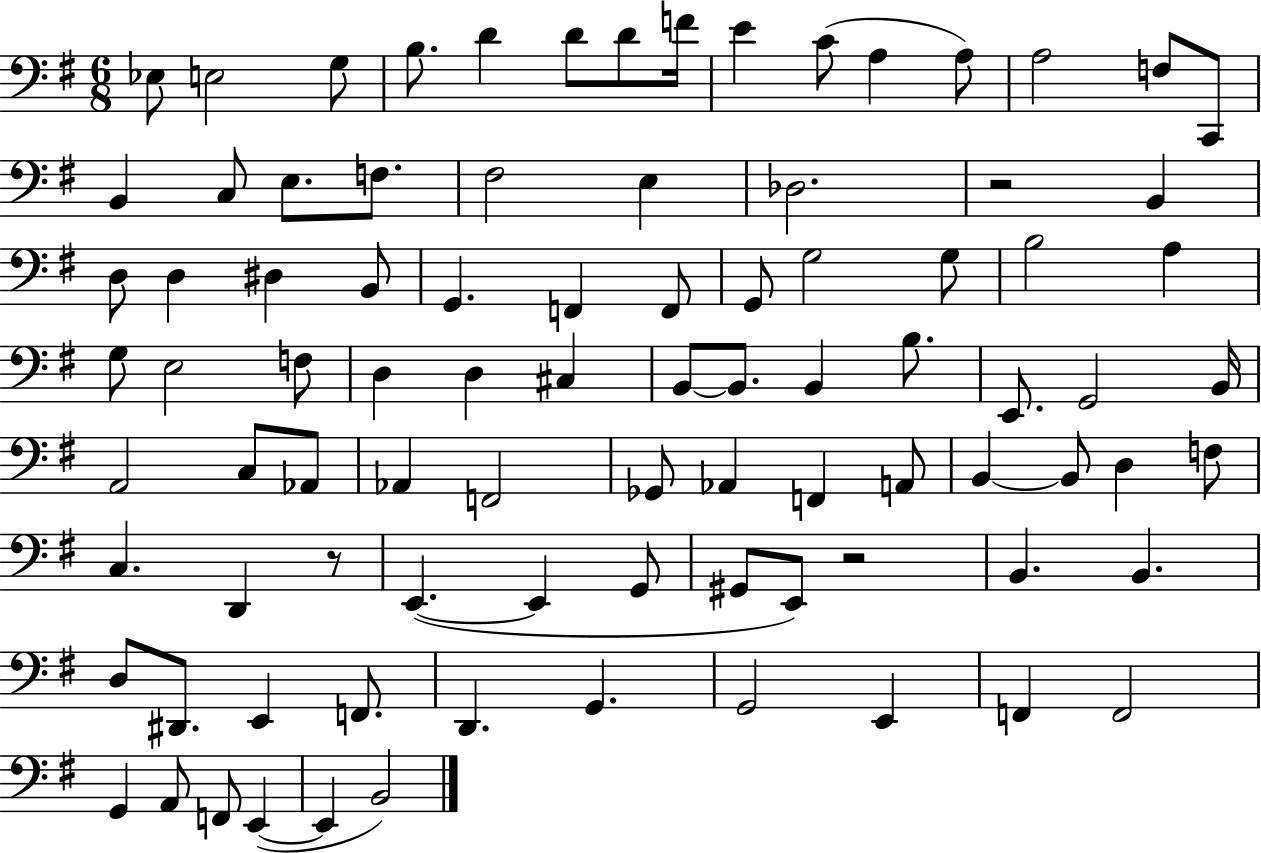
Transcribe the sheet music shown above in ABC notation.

X:1
T:
M:6/8
L:1/8
K:G clef=bass
_E, =E,4 G, | B,3/2 D2 D D =F/2 | E2 (C A,2 A,) | A,4 =F, C,, |
B,,2 C, E,3/2 =F,3/2 | F,4 E,2 | _D,6 | z4 B,,2 |
D, D,2 ^D,2 B,, | G,,3 =F,,2 =F,, | G,, G,4 G, | B,4 A,2 |
G, E,4 =F, | D,2 D,2 ^C,2 | B,,- B,,3/2 B,,2 B,3/2 | E,,3/2 G,,4 B,,/2 |
A,,4 C, _A,, | _A,,2 =F,,4 | _G,, _A,,2 =F,,2 =A,, | B,,2- B,, D,2 =F, |
C,3 D,,2 z | (E,,3- E,,2 G,, | ^G,, E,,) z4 | B,,3 B,,3 |
D, ^D,,3/2 E,,2 =F,,3/2 | D,,3 G,,3 | G,,4 E,,2 | =F,,2 =F,,4 |
G,,2 A,, =F,, (E,,2- | E,,2 B,,4) |]